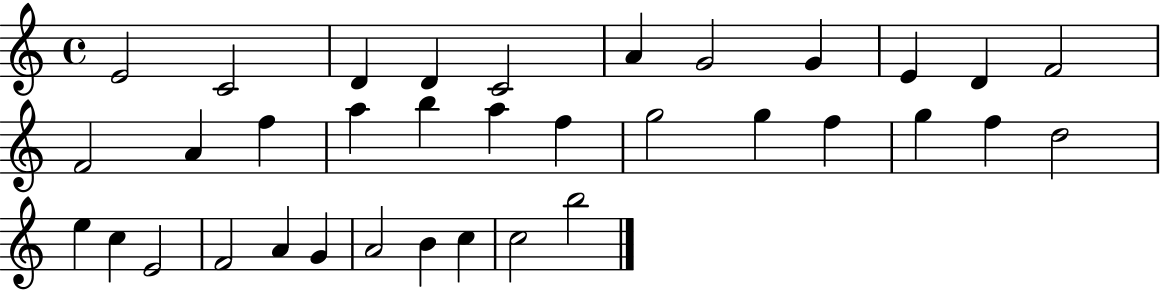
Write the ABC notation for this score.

X:1
T:
M:C
L:1/8
K:C
E4 C4 | D2 D2 C4 | A2 G4 G2 | E2 D2 F4 |
F4 A2 f2 | a2 b2 a2 f2 | g4 g2 f2 | g2 f2 d4 |
e2 c2 E4 | F4 A2 G2 | A4 B2 c2 | c4 b4 |]